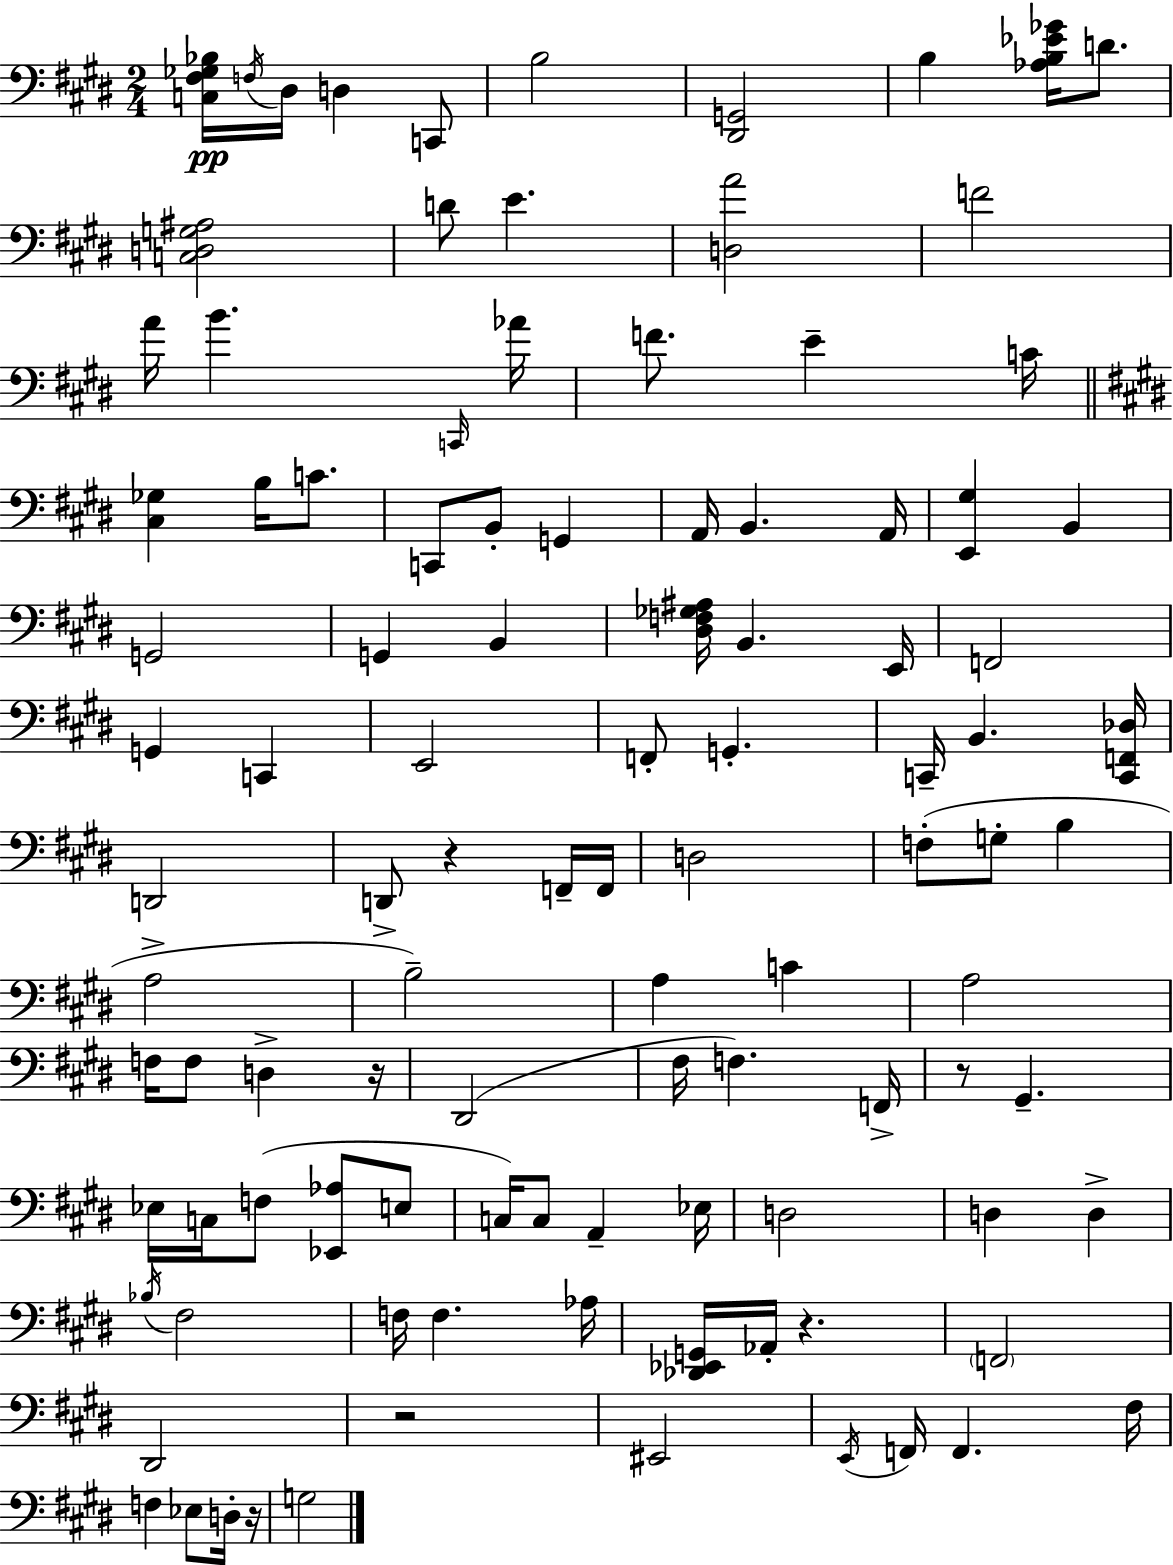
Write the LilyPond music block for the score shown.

{
  \clef bass
  \numericTimeSignature
  \time 2/4
  \key e \major
  <c fis ges bes>16\pp \acciaccatura { f16 } dis16 d4 c,8 | b2 | <dis, g,>2 | b4 <aes b ees' ges'>16 d'8. | \break <c d g ais>2 | d'8 e'4. | <d a'>2 | f'2 | \break a'16 b'4. \grace { c,16 } aes'16 | f'8. e'4-- c'16 | \bar "||" \break \key e \major <cis ges>4 b16 c'8. | c,8 b,8-. g,4 | a,16 b,4. a,16 | <e, gis>4 b,4 | \break g,2 | g,4 b,4 | <dis f ges ais>16 b,4. e,16 | f,2 | \break g,4 c,4 | e,2 | f,8-. g,4.-. | c,16-- b,4. <c, f, des>16 | \break d,2 | d,8-> r4 f,16-- f,16 | d2 | f8-.( g8-. b4 | \break a2-> | b2--) | a4 c'4 | a2 | \break f16 f8 d4-> r16 | dis,2( | fis16 f4.) f,16-> | r8 gis,4.-- | \break ees16 c16 f8( <ees, aes>8 e8 | c16) c8 a,4-- ees16 | d2 | d4 d4-> | \break \acciaccatura { bes16 } fis2 | f16 f4. aes16 | <des, ees, g,>16 aes,16-. r4. | \parenthesize f,2 | \break dis,2 | r2 | eis,2 | \acciaccatura { e,16 } f,16 f,4. fis16 | \break f4 ees8 d16-. r16 | g2 | \bar "|."
}